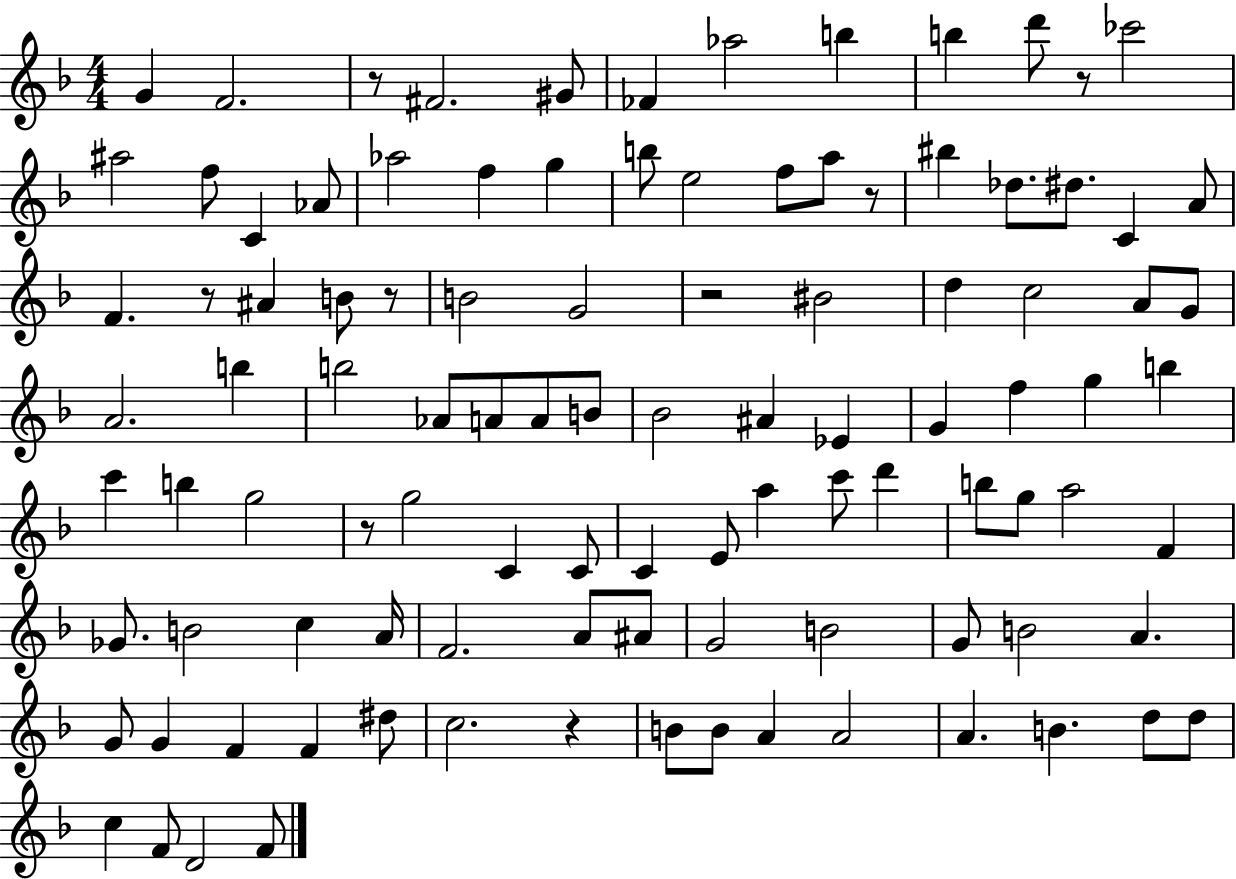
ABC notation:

X:1
T:
M:4/4
L:1/8
K:F
G2 F6 | z ^F6 ^G | _F2 _a4 =b2 | =b2 d' z _c'4 |
^a4 f C2 _A | _a4 f2 g2 | =b e4 f a z | ^b2 _d3/2 ^d3/2 C2 A |
F3 z ^A2 =B z | =B4 G4 | z4 ^B4 | d2 c4 A G |
A6 =b2 | =b4 _A =A =A =B | B4 ^A2 _E2 | G2 f2 g2 =b2 |
c'2 =b2 g4 | z g4 C2 C | C2 E a2 c' d'2 | =b g a4 F2 |
_G3/2 =B4 c2 A/2 | F6 A ^A | G4 =B4 | G =B4 A3 |
G G2 F2 F2 ^d | c6 z2 | =B =B A2 A4 | A3 =B3 d d |
c2 F D4 F |]